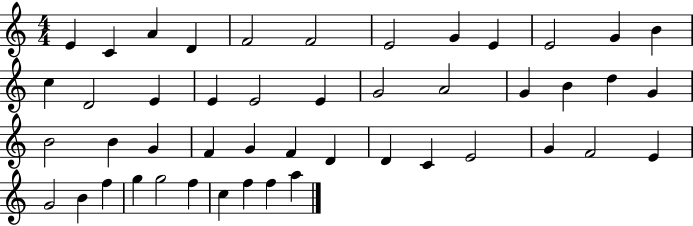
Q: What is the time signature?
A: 4/4